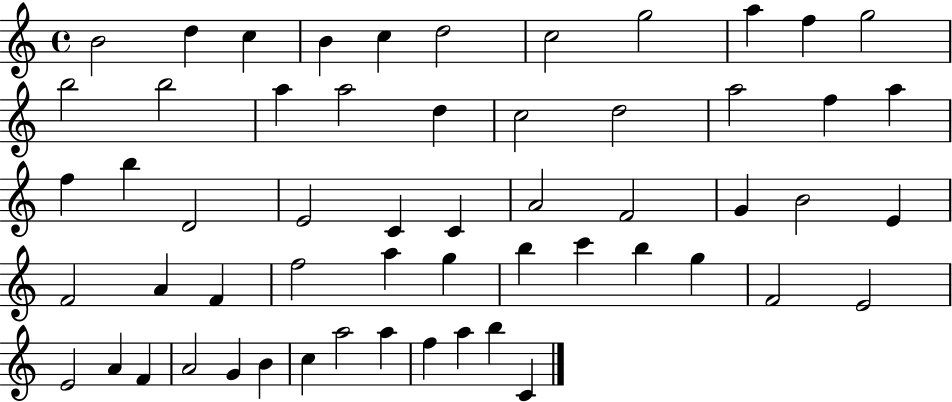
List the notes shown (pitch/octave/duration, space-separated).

B4/h D5/q C5/q B4/q C5/q D5/h C5/h G5/h A5/q F5/q G5/h B5/h B5/h A5/q A5/h D5/q C5/h D5/h A5/h F5/q A5/q F5/q B5/q D4/h E4/h C4/q C4/q A4/h F4/h G4/q B4/h E4/q F4/h A4/q F4/q F5/h A5/q G5/q B5/q C6/q B5/q G5/q F4/h E4/h E4/h A4/q F4/q A4/h G4/q B4/q C5/q A5/h A5/q F5/q A5/q B5/q C4/q